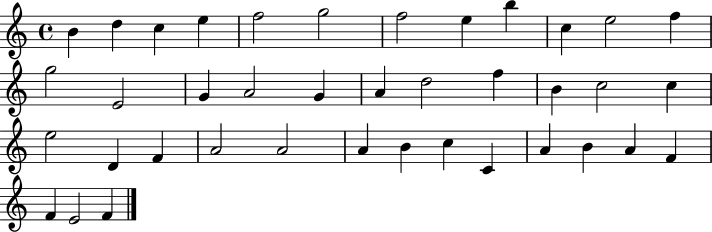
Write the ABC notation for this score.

X:1
T:
M:C
L:1/8
K:C
B2 d2 c2 e2 | f4 g4 | f4 e2 b2 | c2 e4 f2 |
g4 E4 | G2 A4 G2 | A2 d4 f2 | B2 c4 c2 |
e4 D2 F2 | A4 A4 | A2 B2 c2 C2 | A2 B2 A2 F2 |
F2 E4 F2 |]